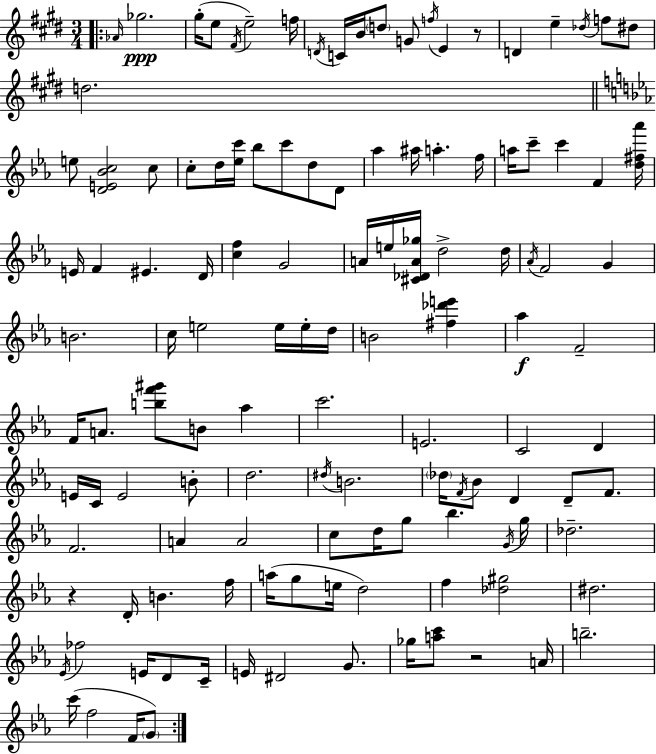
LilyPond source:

{
  \clef treble
  \numericTimeSignature
  \time 3/4
  \key e \major
  \repeat volta 2 { \bar ".|:" \grace { aes'16 }\ppp ges''2. | gis''16-.( e''8 \acciaccatura { fis'16 }) e''2-- f''16 | \acciaccatura { d'16 } c'16 b'16 \parenthesize d''8 g'8 \acciaccatura { f''16 } e'4 r8 | d'4 e''4-- \acciaccatura { des''16 } f''8 dis''8 | \break d''2. | \bar "||" \break \key ees \major e''8 <d' e' bes' c''>2 c''8 | c''8-. d''16 <ees'' c'''>16 bes''8 c'''8 d''8 d'8 | aes''4 ais''16 a''4.-. f''16 | a''16 c'''8-- c'''4 f'4 <d'' fis'' aes'''>16 | \break e'16 f'4 eis'4. d'16 | <c'' f''>4 g'2 | a'16 e''16 <cis' des' a' ges''>16 d''2-> d''16 | \acciaccatura { aes'16 } f'2 g'4 | \break b'2. | c''16 e''2 e''16 e''16-. d''16 | b'2 <fis'' des''' e'''>4 | aes''4\f f'2-- | \break f'16 a'8. <b'' f''' gis'''>8 b'8 aes''4 | c'''2. | e'2. | c'2 d'4 | \break e'16 c'16 e'2 b'8-. | d''2. | \acciaccatura { dis''16 } b'2. | \parenthesize des''16 \acciaccatura { f'16 } bes'8 d'4 d'8-- f'8. | \break f'2. | a'4 a'2 | c''8 d''16 g''8 bes''4. \acciaccatura { g'16 } g''16 | des''2.-- | \break r4 d'16-. b'4. f''16 | a''16( g''8 e''16 d''2) | f''4 <des'' gis''>2 | dis''2. | \break \acciaccatura { ees'16 } fes''2 e'16 d'8 c'16-- | e'16 dis'2 g'8. | ges''16 <a'' c'''>8 r2 a'16 | b''2.-- | \break c'''16( f''2 f'16 \parenthesize g'8) | }
}